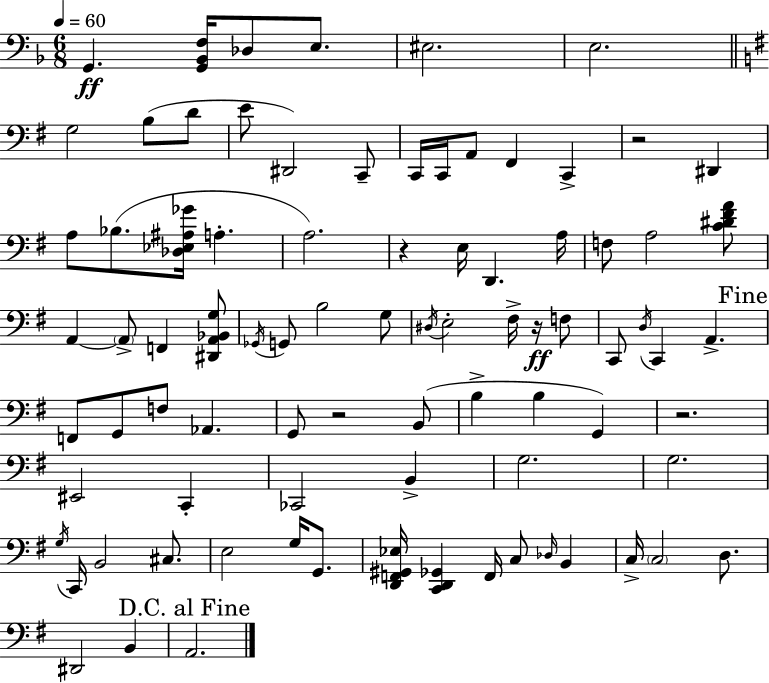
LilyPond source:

{
  \clef bass
  \numericTimeSignature
  \time 6/8
  \key f \major
  \tempo 4 = 60
  g,4.\ff <g, bes, f>16 des8 e8. | eis2. | e2. | \bar "||" \break \key g \major g2 b8( d'8 | e'8 dis,2) c,8-- | c,16 c,16 a,8 fis,4 c,4-> | r2 dis,4 | \break a8 bes8.( <des ees ais ges'>16 a4.-. | a2.) | r4 e16 d,4. a16 | f8 a2 <c' dis' fis' a'>8 | \break a,4~ \parenthesize a,8-> f,4 <dis, a, bes, g>8 | \acciaccatura { ges,16 } g,8 b2 g8 | \acciaccatura { dis16 } e2-. fis16-> r16\ff f8 | c,8 \acciaccatura { d16 } c,4 a,4.-> | \break \once \override Score.RehearsalMark.break-visibility = #begin-of-line-invisible \once \override Score.RehearsalMark.self-alignment-X = #RIGHT \mark "Fine" f,8 g,8 f8 aes,4. | g,8 r2 b,8( | b4-> b4 g,4) | r2. | \break eis,2 c,4-. | ces,2 b,4-> | g2. | g2. | \break \acciaccatura { g16 } c,16 b,2 cis8. | e2 g16 g,8. | <d, f, gis, ees>16 <c, d, ges,>4 f,16 c8 \grace { des16 } b,4 | c16-> \parenthesize c2 d8. | \break dis,2 b,4 | a,2. | \once \override Score.RehearsalMark.break-visibility = #begin-of-line-invisible \once \override Score.RehearsalMark.self-alignment-X = #RIGHT \mark "D.C. al Fine" \bar "|."
}